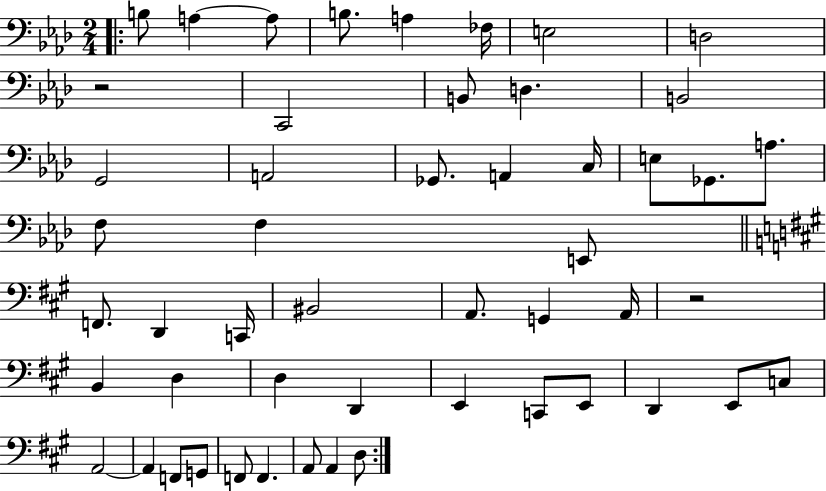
{
  \clef bass
  \numericTimeSignature
  \time 2/4
  \key aes \major
  \repeat volta 2 { \bar ".|:" b8 a4~ a8 | b8. a4 fes16 | e2 | d2 | \break r2 | c,2 | b,8 d4. | b,2 | \break g,2 | a,2 | ges,8. a,4 c16 | e8 ges,8. a8. | \break f8 f4 e,8 | \bar "||" \break \key a \major f,8. d,4 c,16 | bis,2 | a,8. g,4 a,16 | r2 | \break b,4 d4 | d4 d,4 | e,4 c,8 e,8 | d,4 e,8 c8 | \break a,2~ | a,4 f,8 g,8 | f,8 f,4. | a,8 a,4 d8 | \break }
}